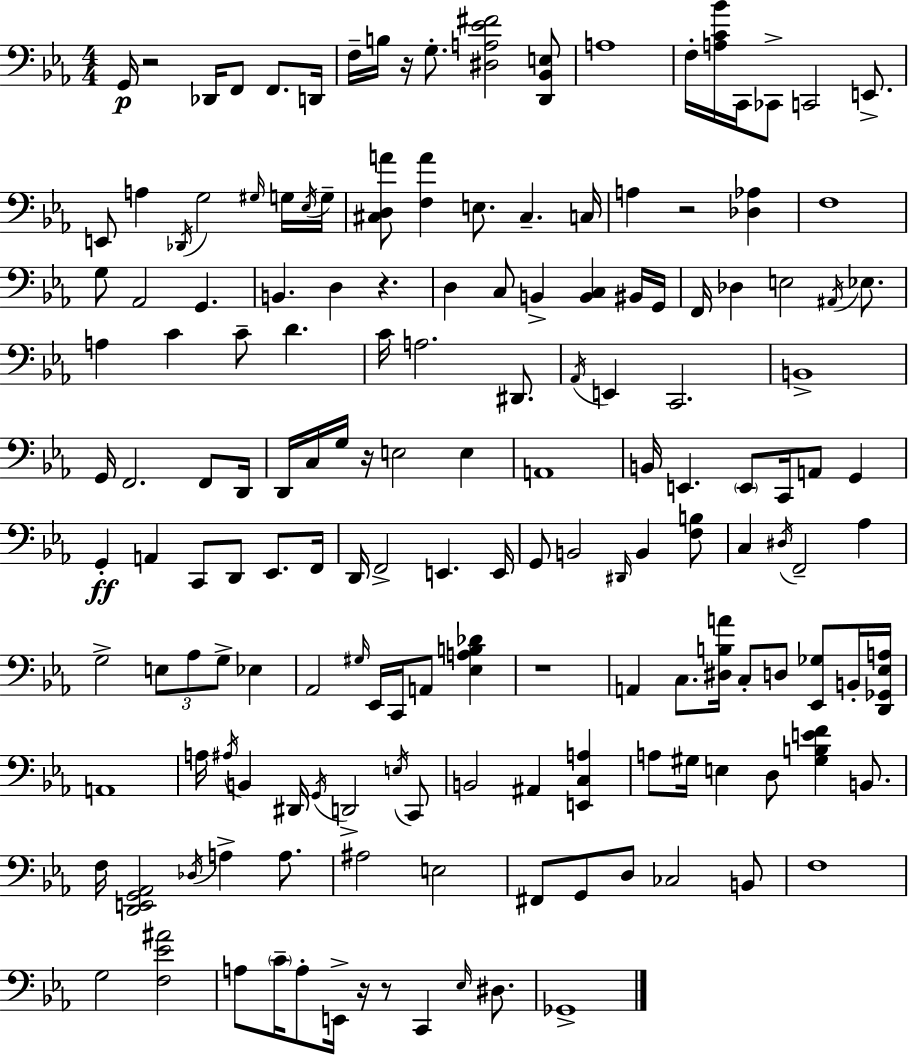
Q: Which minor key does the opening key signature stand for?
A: C minor